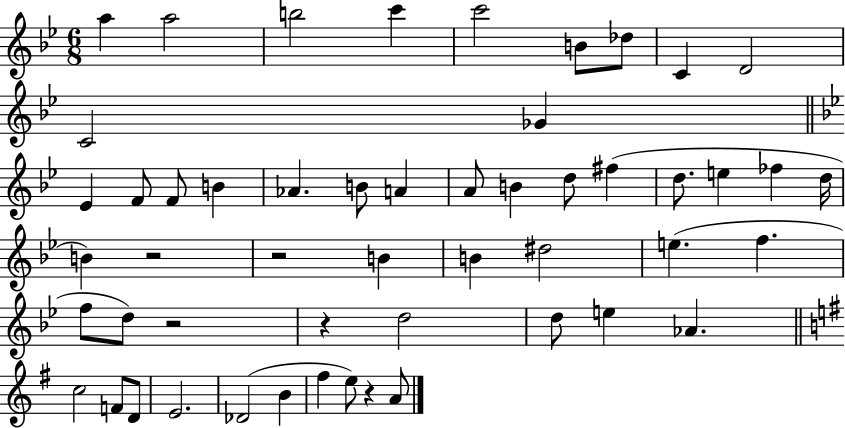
{
  \clef treble
  \numericTimeSignature
  \time 6/8
  \key bes \major
  a''4 a''2 | b''2 c'''4 | c'''2 b'8 des''8 | c'4 d'2 | \break c'2 ges'4 | \bar "||" \break \key bes \major ees'4 f'8 f'8 b'4 | aes'4. b'8 a'4 | a'8 b'4 d''8 fis''4( | d''8. e''4 fes''4 d''16 | \break b'4) r2 | r2 b'4 | b'4 dis''2 | e''4.( f''4. | \break f''8 d''8) r2 | r4 d''2 | d''8 e''4 aes'4. | \bar "||" \break \key e \minor c''2 f'8 d'8 | e'2. | des'2( b'4 | fis''4 e''8) r4 a'8 | \break \bar "|."
}